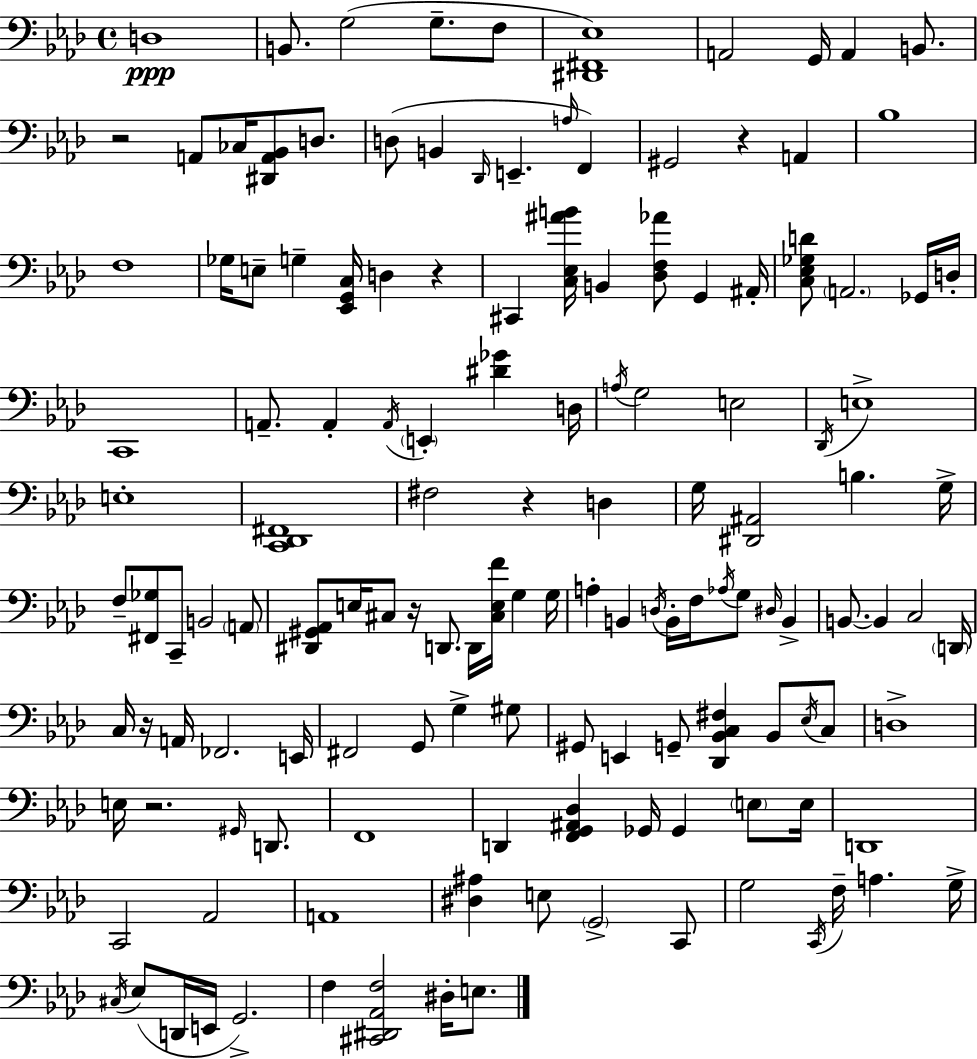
{
  \clef bass
  \time 4/4
  \defaultTimeSignature
  \key f \minor
  d1\ppp | b,8. g2( g8.-- f8 | <dis, fis, ees>1) | a,2 g,16 a,4 b,8. | \break r2 a,8 ces16 <dis, a, bes,>8 d8. | d8( b,4 \grace { des,16 } e,4.-- \grace { a16 }) f,4 | gis,2 r4 a,4 | bes1 | \break f1 | ges16 e8-- g4-- <ees, g, c>16 d4 r4 | cis,4 <c ees ais' b'>16 b,4 <des f aes'>8 g,4 ais,16-. | <c ees ges d'>8 \parenthesize a,2. ges,16 d16-. | \break c,1 | a,8.-- a,4-. \acciaccatura { a,16 } \parenthesize e,4-. <dis' ges'>4 d16 | \acciaccatura { a16 } g2 e2 | \acciaccatura { des,16 } e1-> | \break e1-. | <c, des, fis,>1 | fis2 r4 d4 | g16 <dis, ais,>2 b4. g16-> | \break f8-- <fis, ges>8 c,8-- b,2 \parenthesize a,8 | <dis, gis, aes,>8 e16 cis8 r16 d,8. d,16 <cis e f'>16 g4 g16 | a4-. b,4 \acciaccatura { d16 } b,16-. f16 \acciaccatura { aes16 } g8 \grace { dis16 } b,4-> | b,8.~ b,4 c2 \parenthesize d,16 | \break c16 r16 a,16 fes,2. e,16 | fis,2 g,8 g4-> gis8 | gis,8 e,4 g,8-- <des, bes, c fis>4 bes,8 \acciaccatura { ees16 } c8 | d1-> | \break e16 r2. \grace { gis,16 } d,8. | f,1 | d,4 <f, g, ais, des>4 ges,16 ges,4 \parenthesize e8 e16 | d,1 | \break c,2 aes,2 | a,1 | <dis ais>4 e8 \parenthesize g,2-> c,8 | g2 \acciaccatura { c,16 } f16-- a4. g16-> | \break \acciaccatura { cis16 } ees8( d,16 e,16 g,2.->) | f4 <cis, dis, aes, f>2 dis16-. e8. | \bar "|."
}